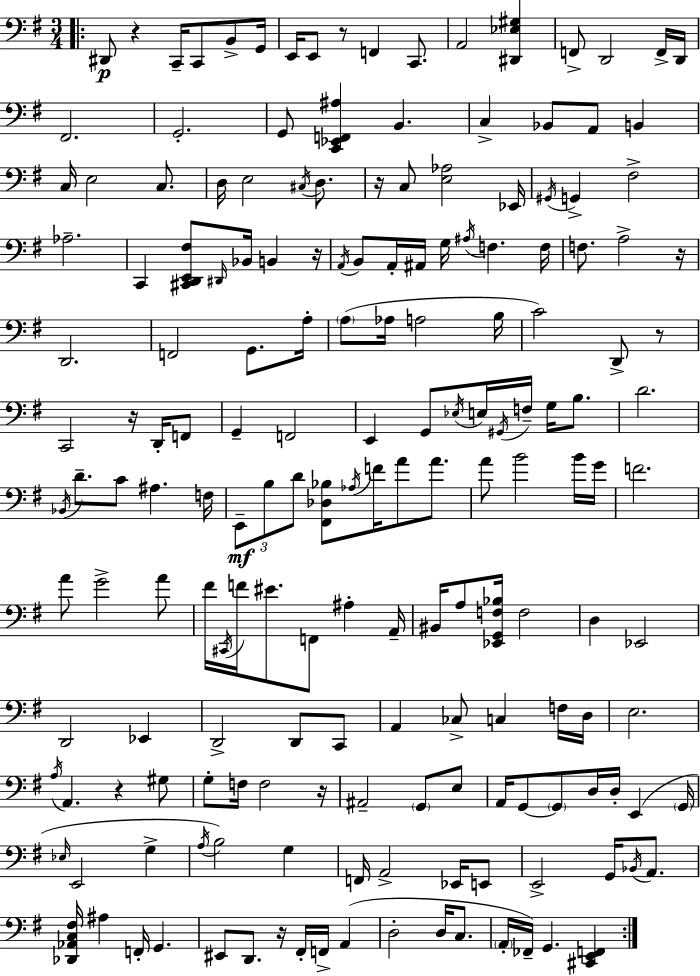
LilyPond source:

{
  \clef bass
  \numericTimeSignature
  \time 3/4
  \key g \major
  \repeat volta 2 { \bar ".|:" dis,8\p r4 c,16-- c,8 b,8-> g,16 | e,16 e,8 r8 f,4 c,8. | a,2 <dis, ees gis>4 | f,8-> d,2 f,16-> d,16 | \break fis,2. | g,2.-. | g,8 <c, ees, f, ais>4 b,4. | c4-> bes,8 a,8 b,4 | \break c16 e2 c8. | d16 e2 \acciaccatura { cis16 } d8. | r16 c8 <e aes>2 ees,16 | \acciaccatura { gis,16 } g,4-> fis2-> | \break aes2.-- | c,4 <cis, d, e, fis>8 \grace { dis,16 } bes,16 b,4 r16 | \acciaccatura { a,16 } b,8 a,16-. ais,16 g16 \acciaccatura { ais16 } f4. f16 | f8. a2-> r16 | \break d,2. | f,2 g,8. a16-. | \parenthesize a8( aes16 a2 b16 | c'2) d,8-> r8 | \break c,2 r16 d,16-. f,8 | g,4-- f,2 | e,4 g,8 \acciaccatura { ees16 } e16 \acciaccatura { gis,16 } f16-- g16 b8. | d'2. | \break \acciaccatura { bes,16 } d'8.-- c'8 ais4. f16 | \tuplet 3/2 { e,8--\mf b8 d'8 } <fis, des bes>8 \acciaccatura { aes16 } f'16 a'8 a'8. | a'8 b'2 b'16 g'16 | f'2. | \break a'8 g'2-> a'8 | fis'16 \acciaccatura { cis,16 } f'16 eis'8. f,8 ais4-. a,16-- | bis,16 a8 <ees, g, f bes>16 f2 | d4 ees,2 | \break d,2 ees,4 | d,2-> d,8 c,8 | a,4 ces8-> c4 f16 d16 | e2. | \break \acciaccatura { a16 } a,4. r4 gis8 | g8-. f16 f2 r16 | ais,2-- \parenthesize g,8 e8 | a,16 g,8~ \parenthesize g,8 d16 d16-. e,4( \parenthesize g,16 | \break \grace { ees16 } e,2 g4-> | \acciaccatura { a16 }) b2 g4 | f,16 a,2-> ees,16 e,8 | e,2-> g,16 \acciaccatura { bes,16 } a,8. | \break <des, aes, c fis>16 ais4 f,16-. g,4. | eis,8 d,8. r16 fis,16-. f,16-> a,4( | d2-. d16 c8. | \parenthesize a,16-. fes,16--) g,4. <cis, e, f,>4 | \break }
}